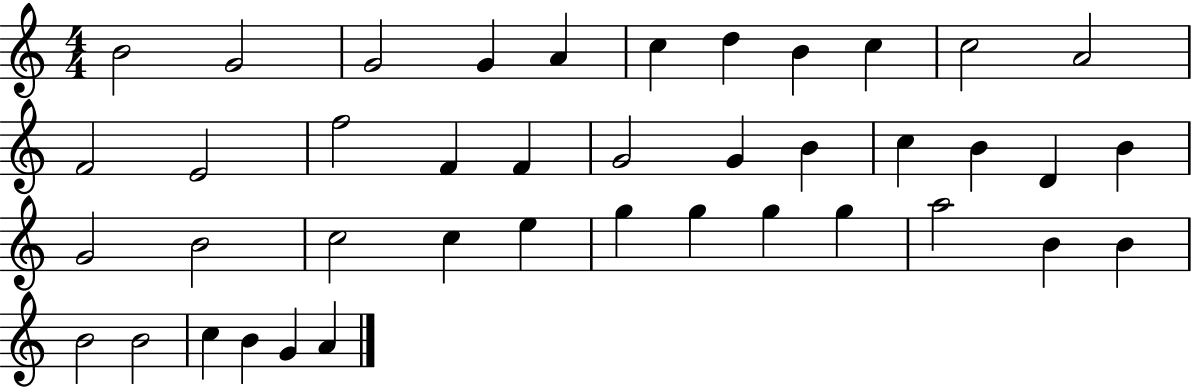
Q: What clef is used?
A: treble